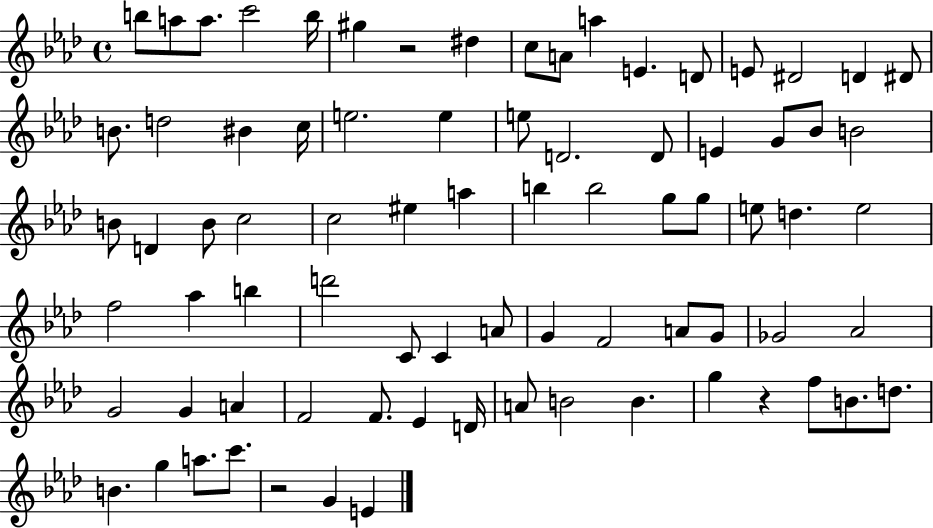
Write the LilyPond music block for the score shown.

{
  \clef treble
  \time 4/4
  \defaultTimeSignature
  \key aes \major
  b''8 a''8 a''8. c'''2 b''16 | gis''4 r2 dis''4 | c''8 a'8 a''4 e'4. d'8 | e'8 dis'2 d'4 dis'8 | \break b'8. d''2 bis'4 c''16 | e''2. e''4 | e''8 d'2. d'8 | e'4 g'8 bes'8 b'2 | \break b'8 d'4 b'8 c''2 | c''2 eis''4 a''4 | b''4 b''2 g''8 g''8 | e''8 d''4. e''2 | \break f''2 aes''4 b''4 | d'''2 c'8 c'4 a'8 | g'4 f'2 a'8 g'8 | ges'2 aes'2 | \break g'2 g'4 a'4 | f'2 f'8. ees'4 d'16 | a'8 b'2 b'4. | g''4 r4 f''8 b'8. d''8. | \break b'4. g''4 a''8. c'''8. | r2 g'4 e'4 | \bar "|."
}